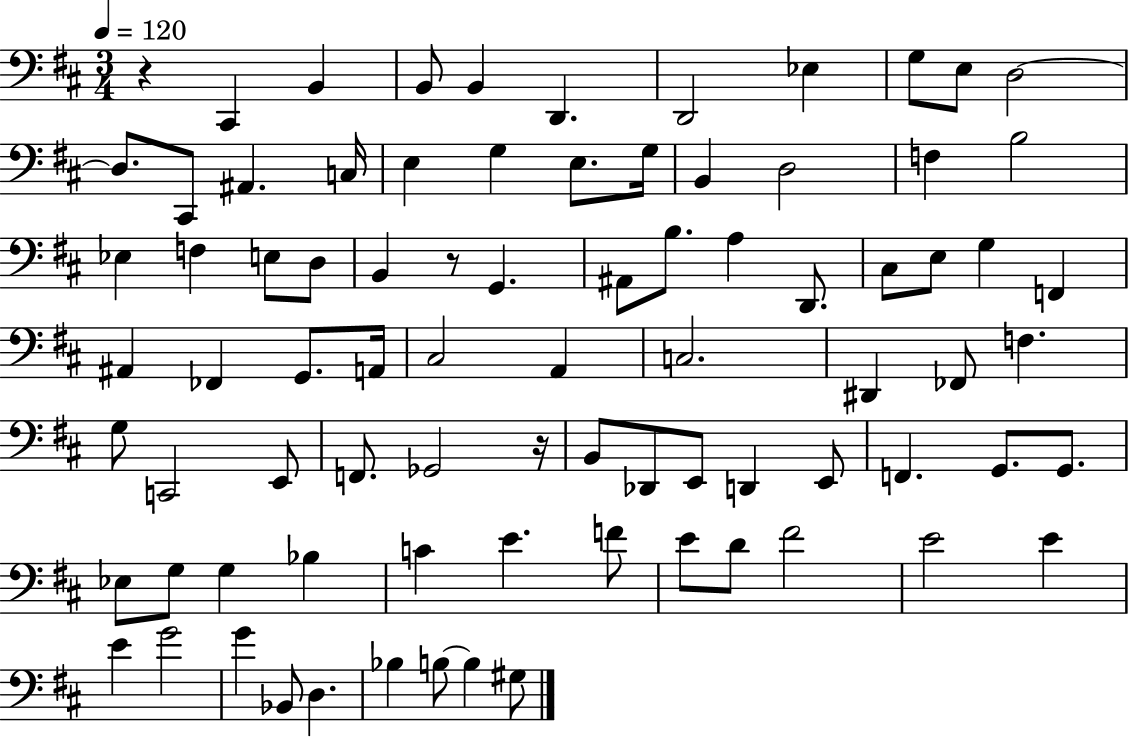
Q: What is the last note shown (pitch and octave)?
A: G#3